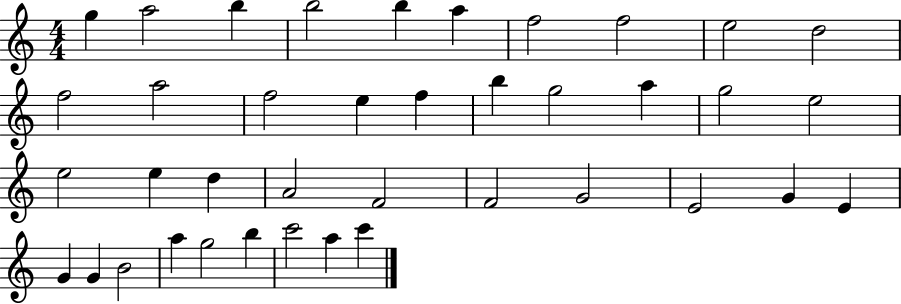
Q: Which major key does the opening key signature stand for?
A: C major